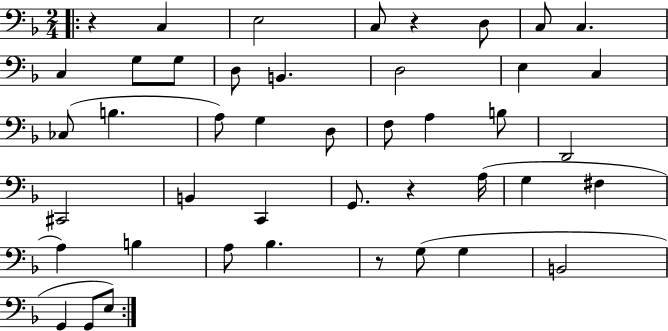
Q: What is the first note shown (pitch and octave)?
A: C3